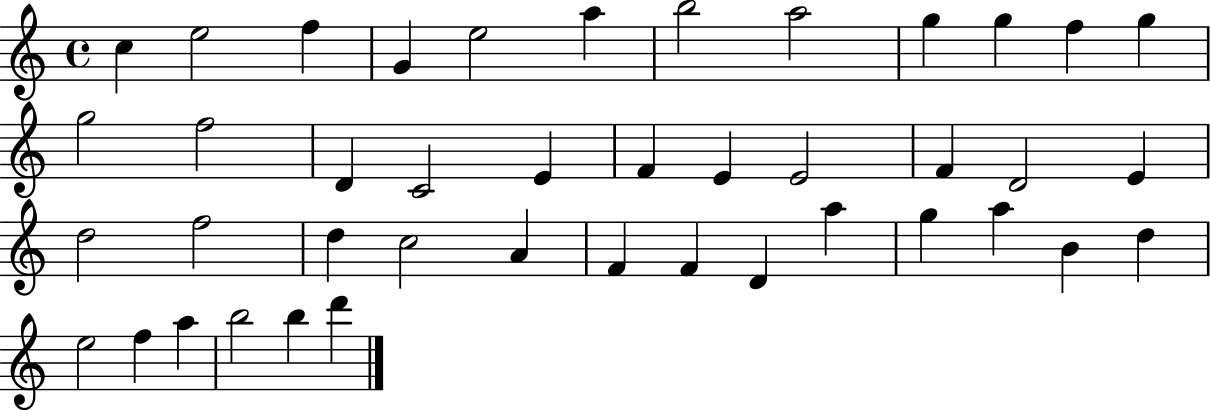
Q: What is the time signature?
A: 4/4